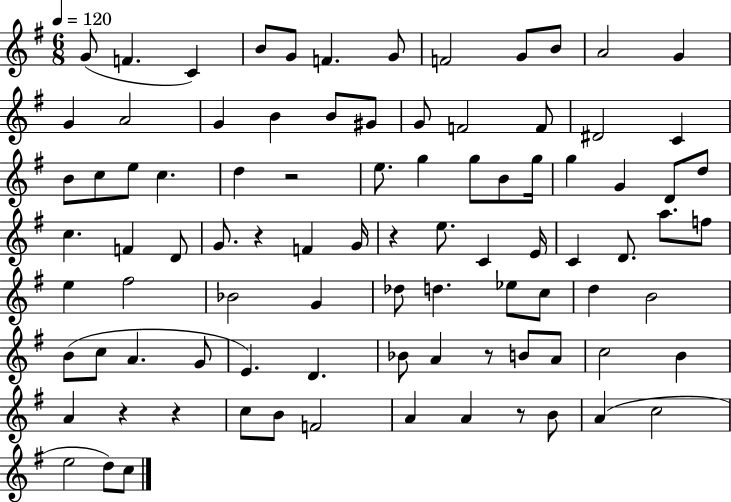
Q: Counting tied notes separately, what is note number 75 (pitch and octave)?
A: B4